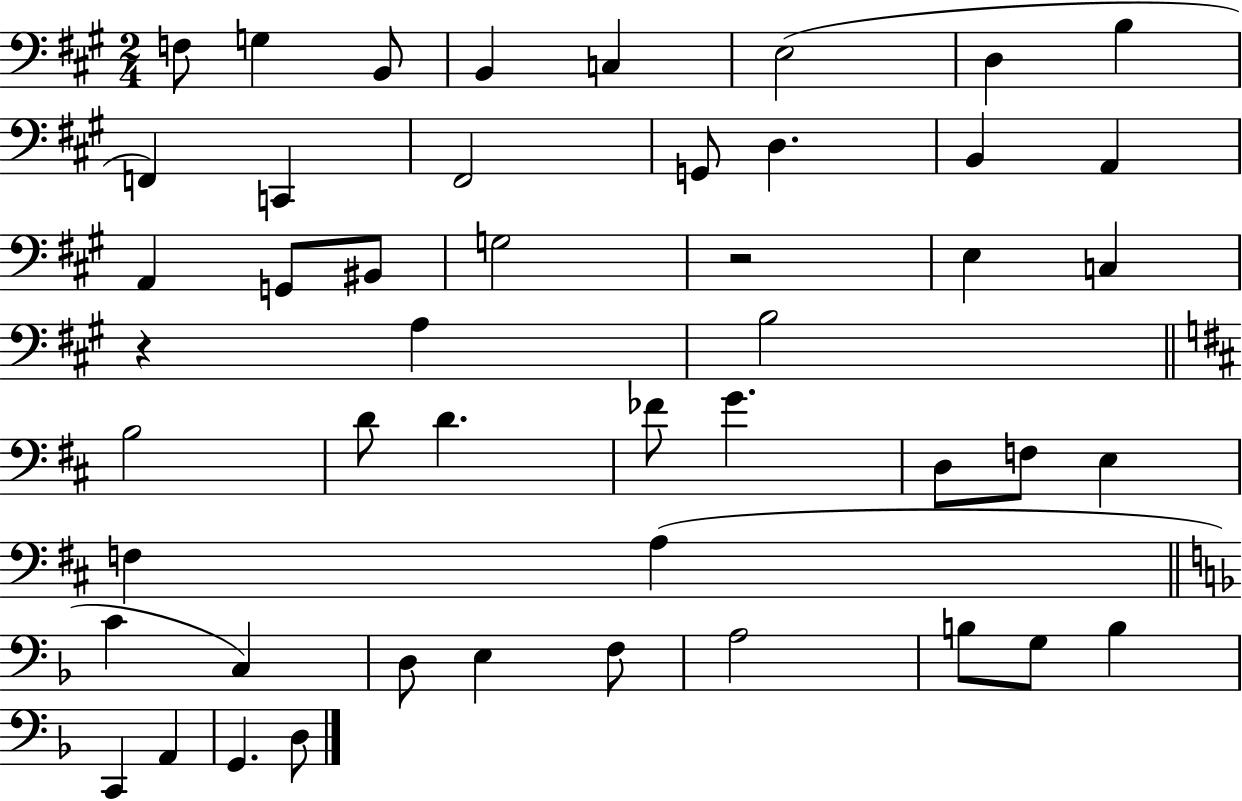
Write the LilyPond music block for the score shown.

{
  \clef bass
  \numericTimeSignature
  \time 2/4
  \key a \major
  f8 g4 b,8 | b,4 c4 | e2( | d4 b4 | \break f,4) c,4 | fis,2 | g,8 d4. | b,4 a,4 | \break a,4 g,8 bis,8 | g2 | r2 | e4 c4 | \break r4 a4 | b2 | \bar "||" \break \key b \minor b2 | d'8 d'4. | fes'8 g'4. | d8 f8 e4 | \break f4 a4( | \bar "||" \break \key d \minor c'4 c4) | d8 e4 f8 | a2 | b8 g8 b4 | \break c,4 a,4 | g,4. d8 | \bar "|."
}